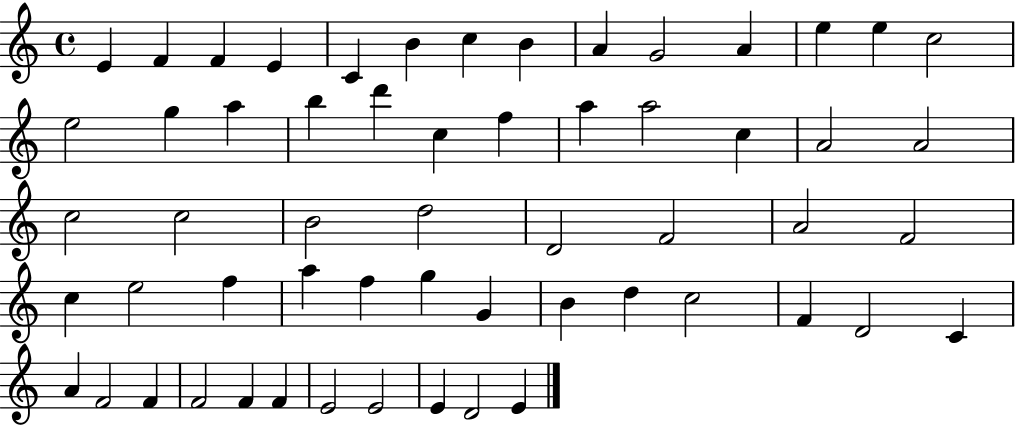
{
  \clef treble
  \time 4/4
  \defaultTimeSignature
  \key c \major
  e'4 f'4 f'4 e'4 | c'4 b'4 c''4 b'4 | a'4 g'2 a'4 | e''4 e''4 c''2 | \break e''2 g''4 a''4 | b''4 d'''4 c''4 f''4 | a''4 a''2 c''4 | a'2 a'2 | \break c''2 c''2 | b'2 d''2 | d'2 f'2 | a'2 f'2 | \break c''4 e''2 f''4 | a''4 f''4 g''4 g'4 | b'4 d''4 c''2 | f'4 d'2 c'4 | \break a'4 f'2 f'4 | f'2 f'4 f'4 | e'2 e'2 | e'4 d'2 e'4 | \break \bar "|."
}